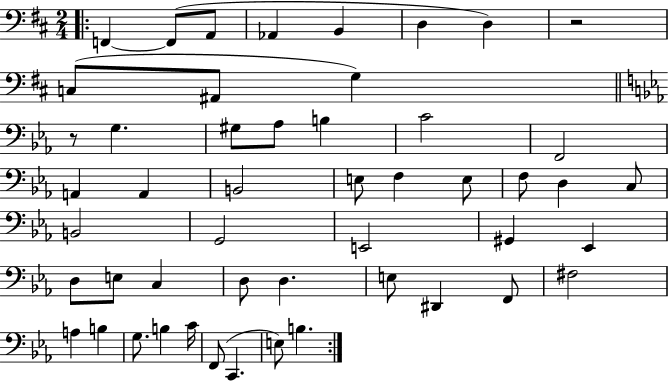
{
  \clef bass
  \numericTimeSignature
  \time 2/4
  \key d \major
  \repeat volta 2 { \bar ".|:" f,4~ f,8( a,8 | aes,4 b,4 | d4 d4) | r2 | \break c8( ais,8 g4) | \bar "||" \break \key ees \major r8 g4. | gis8 aes8 b4 | c'2 | f,2 | \break a,4 a,4 | b,2 | e8 f4 e8 | f8 d4 c8 | \break b,2 | g,2 | e,2 | gis,4 ees,4 | \break d8 e8 c4 | d8 d4. | e8 dis,4 f,8 | fis2 | \break a4 b4 | g8. b4 c'16 | f,8( c,4. | e8) b4. | \break }
}